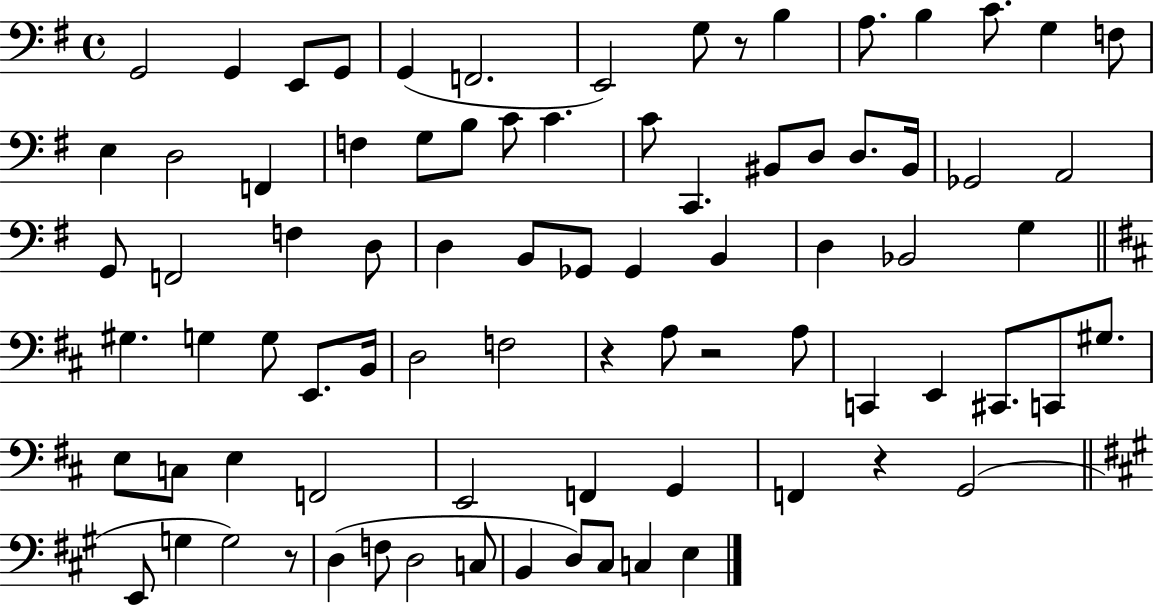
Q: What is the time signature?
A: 4/4